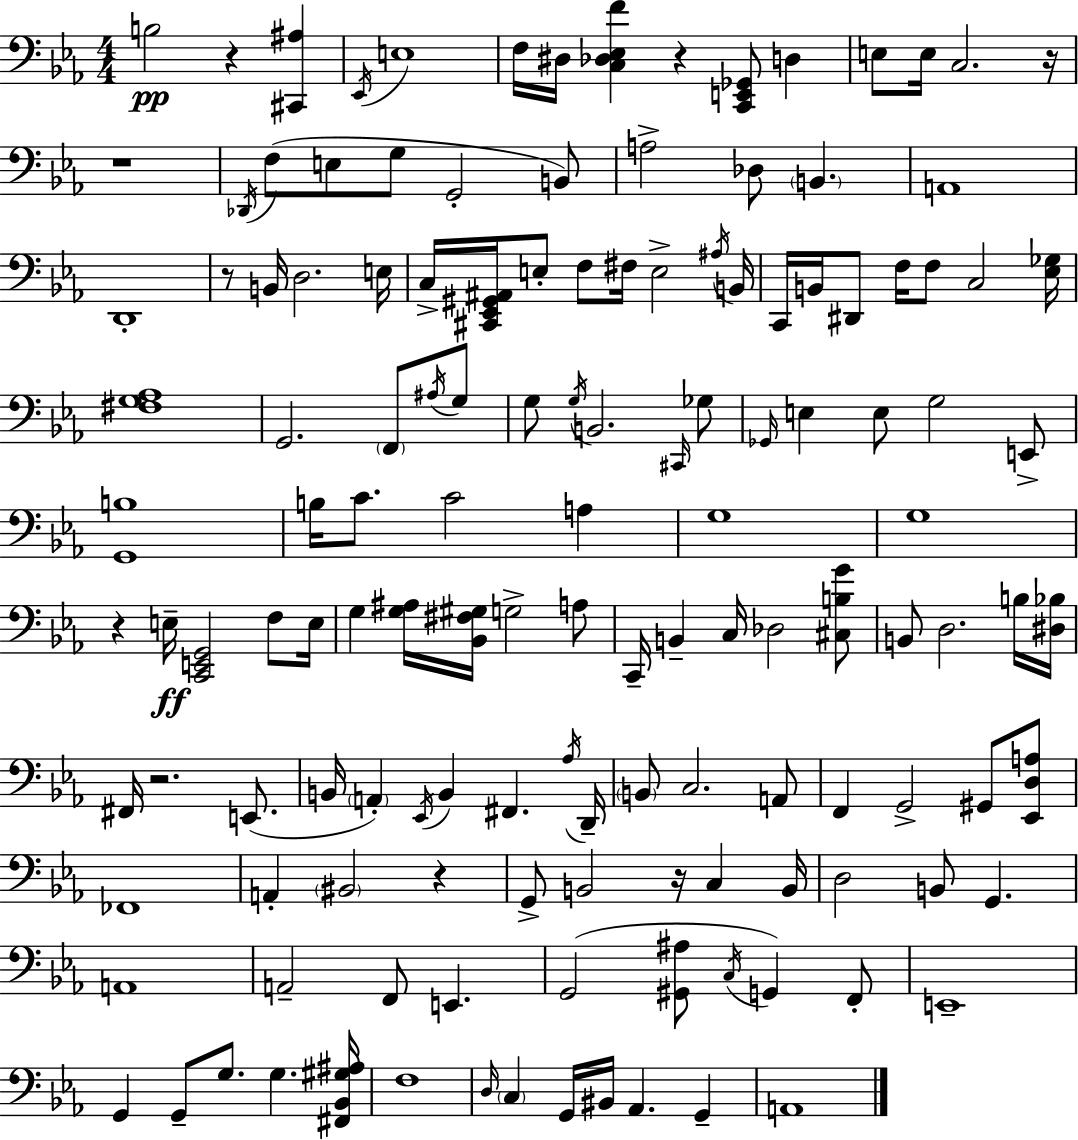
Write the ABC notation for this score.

X:1
T:
M:4/4
L:1/8
K:Cm clef=bass
!pp!=B,4 z2 [^C,,^A,]2 | {/E,,/2} =E,8 | F,/2 ^D,/2 [C,_D,E,F]2 z2 [C,,=E,,_G,,] =D,2 | =E, =E,/2 C,6 z/2 |
z8 | {/_D,,/2} (F, =E, G, .G,,4 =B,,) | !accent!=A,4 _D, =B,,3 | =A,,8 |
.D,,8 | z =B,,/2 D,6 =E,/2 | !accent!C,/2 [^C,,E,,^G,,^A,,]/2 .=E, F, ^F,/2 !accent!=E,4 {/^A,/2} =B,,/2 | C,,/2 =B,,/2 ^D,, F,/2 F, C,4 [E,_G,]/2 |
[^F,G,A,]8 | G,,6 F,, {/^A,/2} G, | G, {/G,/2} =B,,6 {^C,,/2} _G, | {_G,,/2} =E,2 =E, =G,4 !accent!=E,, |
[G,,=B,]8 | =B,/2 C3/2 C4 =A,2 | G,8 | G,8 |
z2 !ff!!tenuto!=E,/2 [C,,=E,,G,,]4 F, =E,/2 | G,2 [G,^A,]/2 [B,,^F,^G,]/2 !accent!=G,4 =A, | !tenuto!C,,/2 !tenuto!=B,,2 C,/2 _D,4 [^C,=B,G] | =B,, D,6 =B,/2 [^D,_B,]/2 |
^F,,/2 z6 (=E,,3/2 | =B,,/2 .=A,,2) {/E,,/2} =B,,2 ^F,,3 {/_A,/2} !tenuto!D,,/2 | =B,, C,6 =A,, | F,,2 !accent!G,,4 ^G,, [E,,D,=A,] |
_F,,8 | .=A,,2 ^B,,4 z2 | !accent!G,, =B,,4 z/2 C,2 =B,,/2 | D,4 =B,, G,,3 |
=A,,8 | !tenuto!=A,,4 F,, =E,,3 | (G,,4 [^G,,^A,] {/C,/2} =G,,2) .F,, | !tenuto!=E,,8 |
G,,2 !tenuto!G,, G,3/2 G,3 [^F,,B,,^G,^A,]/2 | F,8 | {D,/2} C,2 G,,/2 ^B,,/2 A,,3 !tenuto!G,,2 | =A,,8 |]